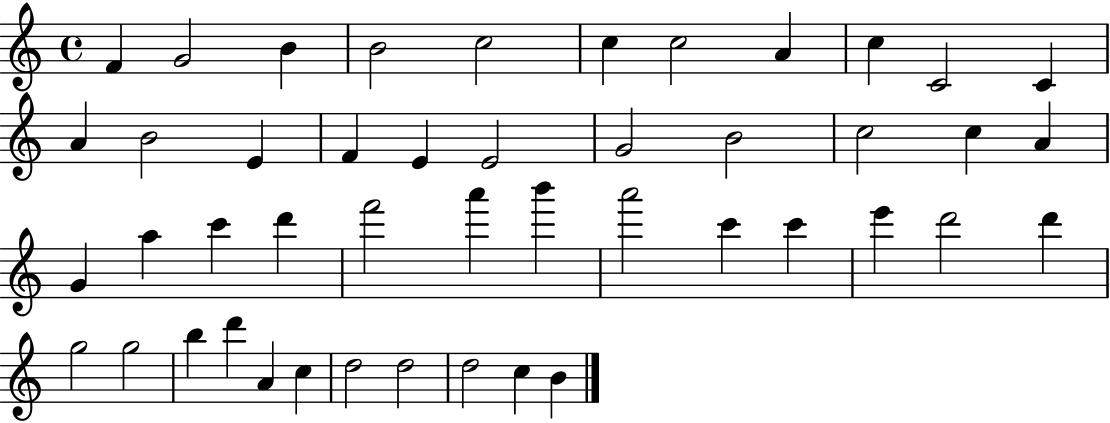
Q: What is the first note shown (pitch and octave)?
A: F4